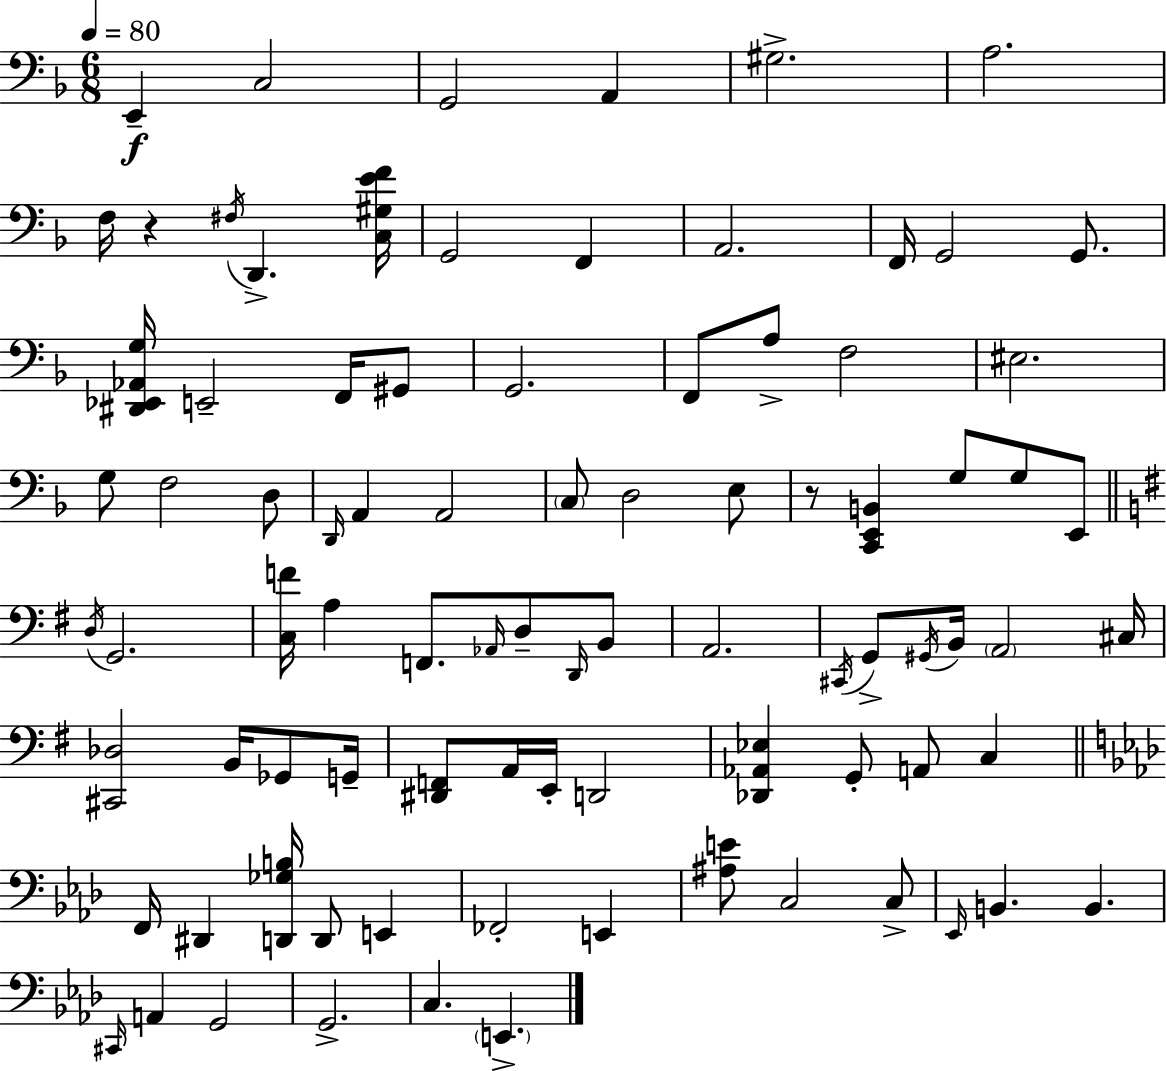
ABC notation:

X:1
T:
M:6/8
L:1/8
Q:1/4=80
K:Dm clef=bass
!f!!tenuto!E,,2 C,4 | G,,4 A,,2 | !accent!^G,6 | A,6 |
F,/2 z2 {/^F,/2} !accent!D,,3 [C,^G,E=F]/2 | G,,4 F,,2 | A,,6 | F,,/2 G,,4 G,,3/2 |
[^D,,_E,,_A,,G,]/2 !tenuto!=E,,4 F,,/2 ^G,, | G,,6 | F,, !accent!A, F,4 | ^E,6 |
G, F,4 D, | {D,,/2} A,,2 A,,4 | C, D,4 E, | z [C,,E,,=B,,]2 G, G, E,, ||
K:Em clef=bass
{/D,/2} G,,6 | [C,=F]/2 A,2 =F,,3/2 {_A,,/2} !tenuto!D, {D,,/2} B,, | A,,6 | {/^C,,/2} !accent!G,, {/^G,,/2} B,,/2 A,,4 ^C,/2 |
[^C,,_D,]4 B,,/2 _G,, !tenuto!=G,,/2 | [^D,,=F,,] A,,/2 .E,,/2 =D,,4 | [_D,,_A,,_E,]2 .G,, =A,, C,2 ||
K:Ab clef=bass
F,,/2 ^D,,2 [=D,,_G,=B,]/2 =D,, =E,,2 | ._F,,4 =E,,2 | [^A,=E] C,4 !accent!C, | {E,,/2} =B,,3 =B,,3 |
{^C,,/2} =A,,2 G,,4 | !accent!G,,6 | C,3 !accent!=E,,3 |]